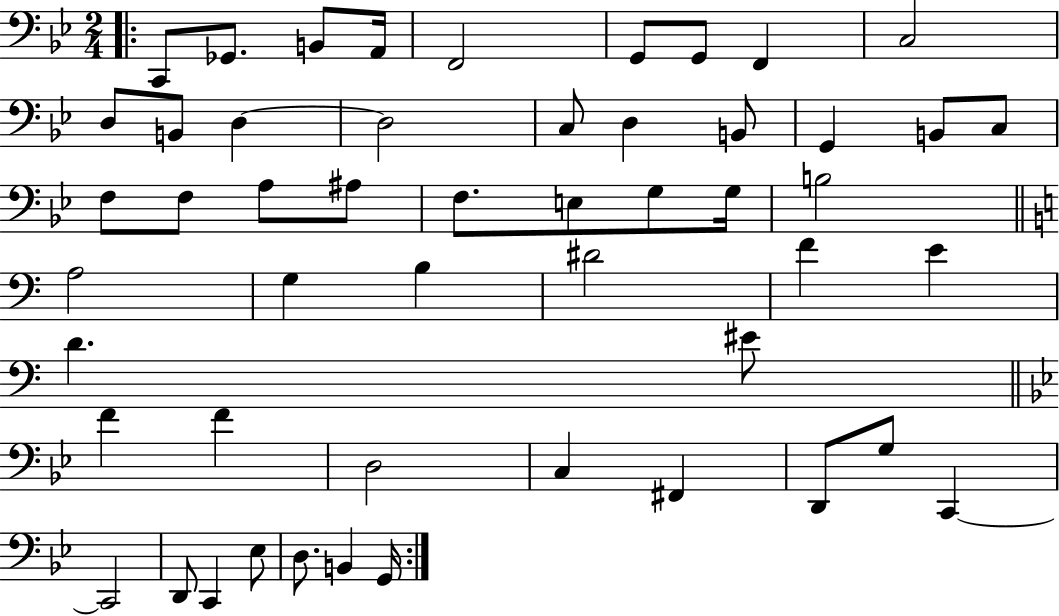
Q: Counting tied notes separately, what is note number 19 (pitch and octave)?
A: C3